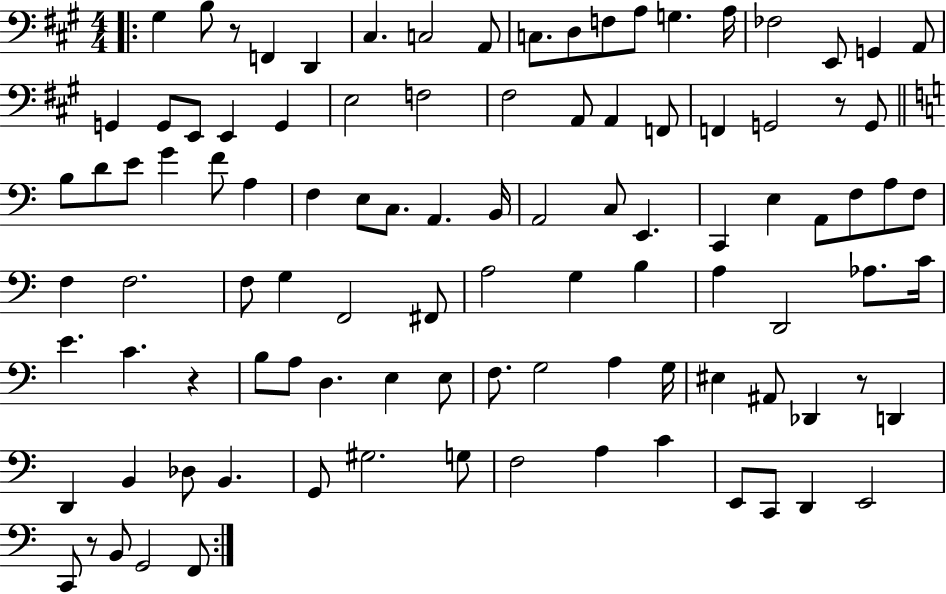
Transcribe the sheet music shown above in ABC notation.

X:1
T:
M:4/4
L:1/8
K:A clef=bass
|: G,2 B, z =F,,2 D,,2 | C,3 =C,4 A,, | =C,3/2 D, =F, A, =G,3 A,/2 | _F,4 E,, =G,,2 A,, |
=G,,2 =G,, E,, E,,2 =G,,2 | E,4 =F,4 | F,4 A,, A,,2 =F,, | =F,,2 =G,,4 z =G,, ||
K:C clef=bass
B, D E G2 F A,2 | F,2 E, C,3/2 A,,3 B,,/2 | A,,4 C, E,,3 | C,,2 E,2 A,, F, A, F, |
F,2 F,6 | F, G,2 F,,4 ^F,, | A,4 G,2 B,2 | A,2 D,,4 _A,3/2 C/2 |
E3 C3 z2 | B, A, D,3 E,2 E, | F,3/2 G,4 A,2 G,/2 | ^E,2 ^A,, _D,,2 z =D,,2 |
D,,2 B,,2 _D, B,,3 | G,, ^G,6 =G, | F,4 A,2 C2 | E,, C,, D,,2 E,,4 |
C,, z B,, G,,4 F,, :|